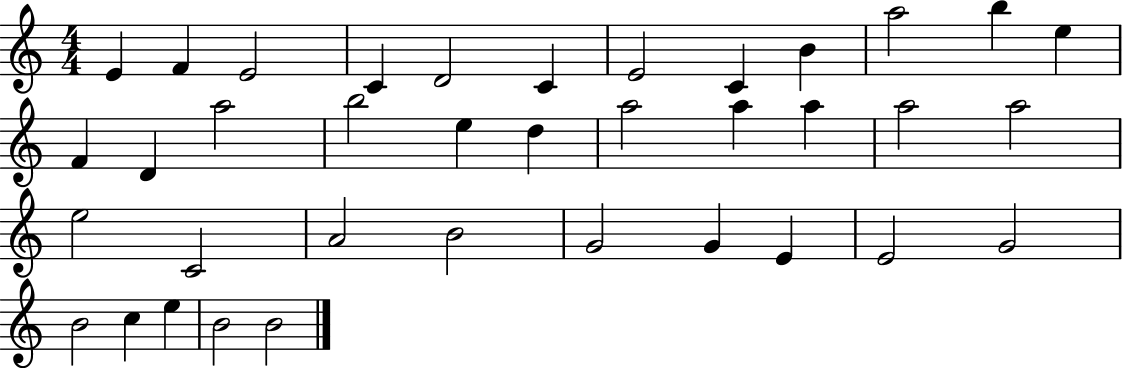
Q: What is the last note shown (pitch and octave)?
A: B4